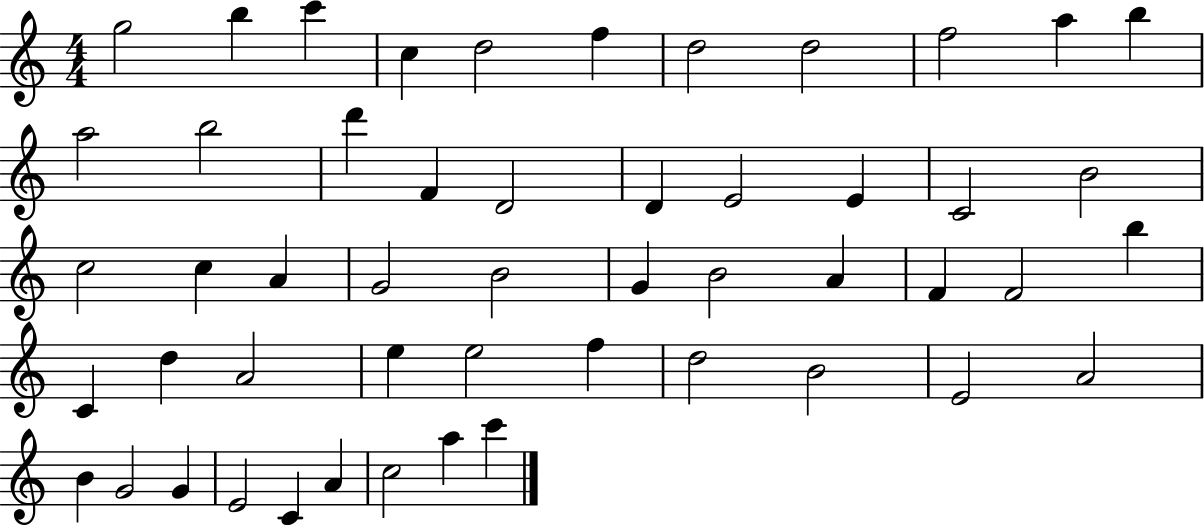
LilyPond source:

{
  \clef treble
  \numericTimeSignature
  \time 4/4
  \key c \major
  g''2 b''4 c'''4 | c''4 d''2 f''4 | d''2 d''2 | f''2 a''4 b''4 | \break a''2 b''2 | d'''4 f'4 d'2 | d'4 e'2 e'4 | c'2 b'2 | \break c''2 c''4 a'4 | g'2 b'2 | g'4 b'2 a'4 | f'4 f'2 b''4 | \break c'4 d''4 a'2 | e''4 e''2 f''4 | d''2 b'2 | e'2 a'2 | \break b'4 g'2 g'4 | e'2 c'4 a'4 | c''2 a''4 c'''4 | \bar "|."
}